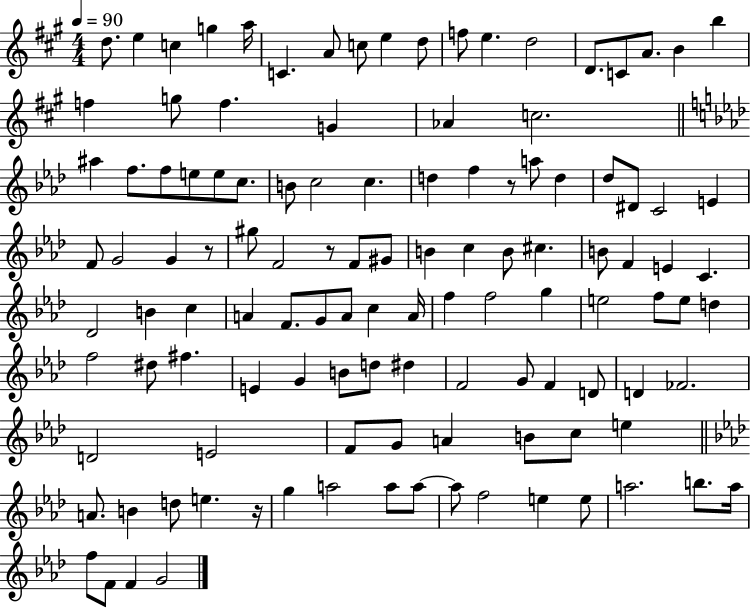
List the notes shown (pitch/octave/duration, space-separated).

D5/e. E5/q C5/q G5/q A5/s C4/q. A4/e C5/e E5/q D5/e F5/e E5/q. D5/h D4/e. C4/e A4/e. B4/q B5/q F5/q G5/e F5/q. G4/q Ab4/q C5/h. A#5/q F5/e. F5/e E5/e E5/e C5/e. B4/e C5/h C5/q. D5/q F5/q R/e A5/e D5/q Db5/e D#4/e C4/h E4/q F4/e G4/h G4/q R/e G#5/e F4/h R/e F4/e G#4/e B4/q C5/q B4/e C#5/q. B4/e F4/q E4/q C4/q. Db4/h B4/q C5/q A4/q F4/e. G4/e A4/e C5/q A4/s F5/q F5/h G5/q E5/h F5/e E5/e D5/q F5/h D#5/e F#5/q. E4/q G4/q B4/e D5/e D#5/q F4/h G4/e F4/q D4/e D4/q Fb4/h. D4/h E4/h F4/e G4/e A4/q B4/e C5/e E5/q A4/e. B4/q D5/e E5/q. R/s G5/q A5/h A5/e A5/e A5/e F5/h E5/q E5/e A5/h. B5/e. A5/s F5/e F4/e F4/q G4/h